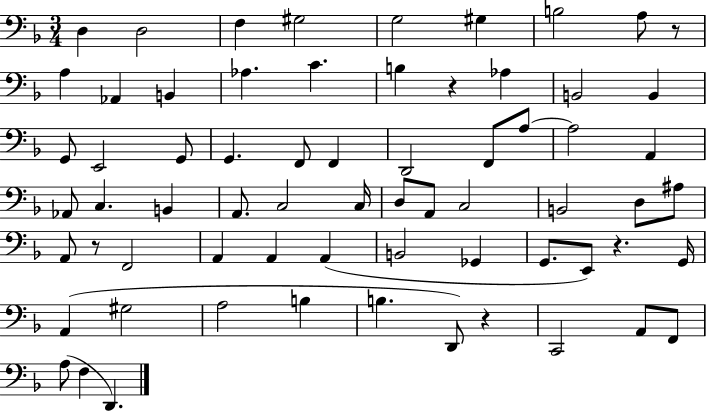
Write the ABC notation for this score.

X:1
T:
M:3/4
L:1/8
K:F clef=bass
D,2 D,4 | F,2 ^G,4 | G,4 ^G,2 | =B,4 A, z |
A,2 _A,,2 =B,,2 | _A,3 C3 | =B,2 z2 _A,2 | =B,,4 =B,,2 |
G,, E,,4 G,, | G,,3 F,, F,,2 | D,,4 F,, A,- | A,4 A,,2 |
_A,, C,3 =B,,2 | A,,3/2 C,4 C,/2 | D, A,, C,4 | =B,,4 D, ^A, |
A,, z F,,4 | A,,2 A,,2 (A,,2 | =B,,4 _G,,2 | G,,3/2 E,,) z3 G,,/2 |
(A,,2 ^G,4 | A,4 =B,2 | =B,3 D,,) z2 | C,,4 A,, F,, |
(A, F,2 D,,3) |]